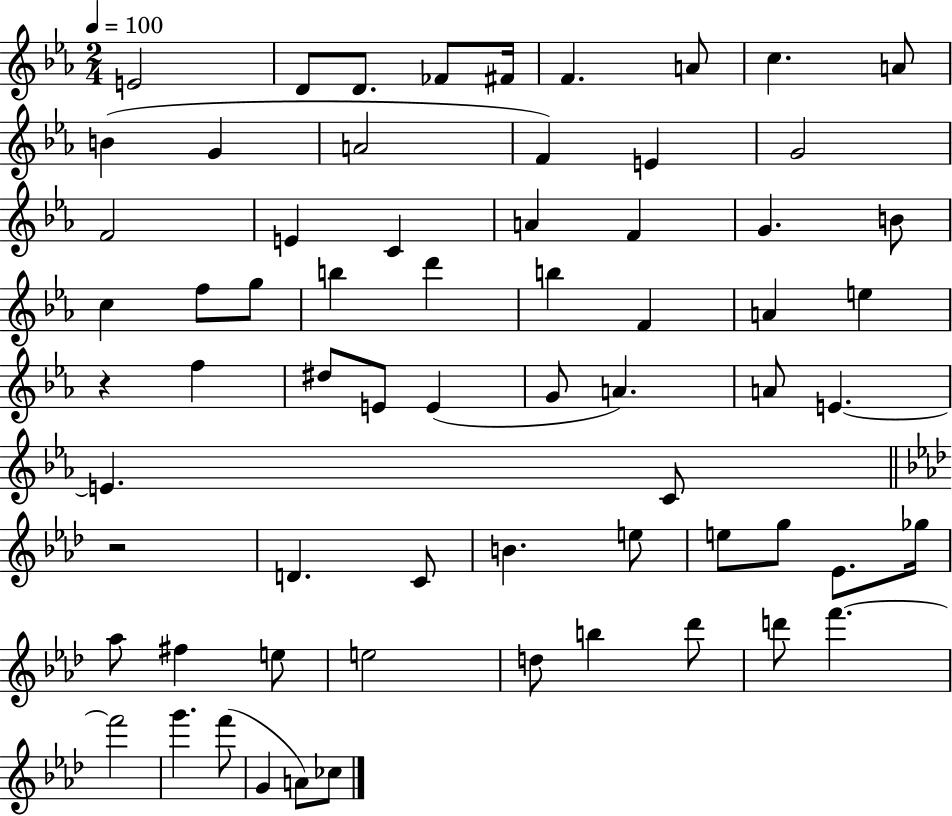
X:1
T:
M:2/4
L:1/8
Q:1/4=100
K:Eb
=E4 | D D3/2 _F ^F/2 | F3 =A | c3 =A |
(=B2 G2 | =A4 | F2) =E2 | G4 |
F4 | =E2 C2 | =A2 F2 | G3 =B |
c2 f g | =b2 d'2 | =b2 F2 | =A2 =e2 |
z2 f2 | ^d =E (=E2 | G =A3) | =A =E3- |
=E3 C ||
K:Fm
z4 | =D3 C | =B3 =e | =e g _E3/2 _g/2 |
a ^f2 =e | =e4 | =d =b2 _d' | =d' f'3- |
f'4 | g'3 (f' | G2 =A) _c |]